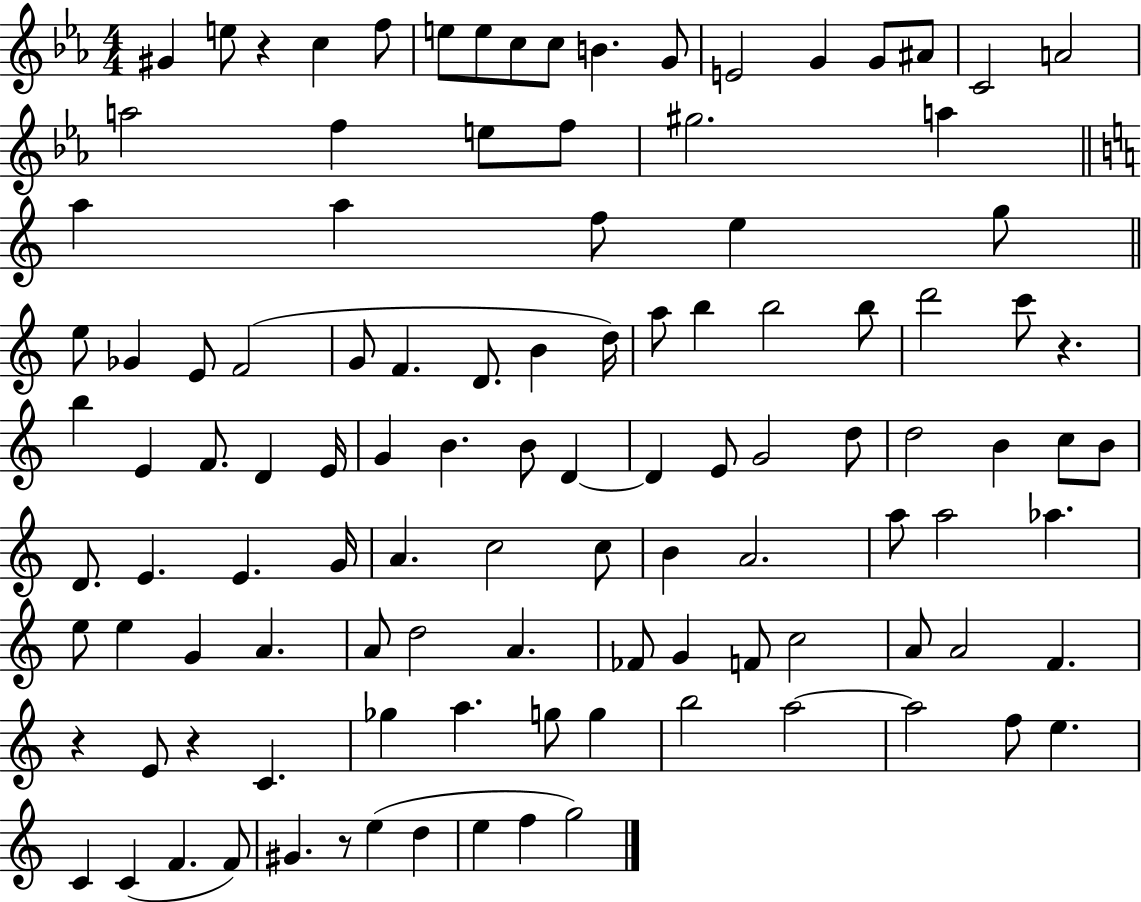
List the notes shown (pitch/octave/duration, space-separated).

G#4/q E5/e R/q C5/q F5/e E5/e E5/e C5/e C5/e B4/q. G4/e E4/h G4/q G4/e A#4/e C4/h A4/h A5/h F5/q E5/e F5/e G#5/h. A5/q A5/q A5/q F5/e E5/q G5/e E5/e Gb4/q E4/e F4/h G4/e F4/q. D4/e. B4/q D5/s A5/e B5/q B5/h B5/e D6/h C6/e R/q. B5/q E4/q F4/e. D4/q E4/s G4/q B4/q. B4/e D4/q D4/q E4/e G4/h D5/e D5/h B4/q C5/e B4/e D4/e. E4/q. E4/q. G4/s A4/q. C5/h C5/e B4/q A4/h. A5/e A5/h Ab5/q. E5/e E5/q G4/q A4/q. A4/e D5/h A4/q. Fb4/e G4/q F4/e C5/h A4/e A4/h F4/q. R/q E4/e R/q C4/q. Gb5/q A5/q. G5/e G5/q B5/h A5/h A5/h F5/e E5/q. C4/q C4/q F4/q. F4/e G#4/q. R/e E5/q D5/q E5/q F5/q G5/h